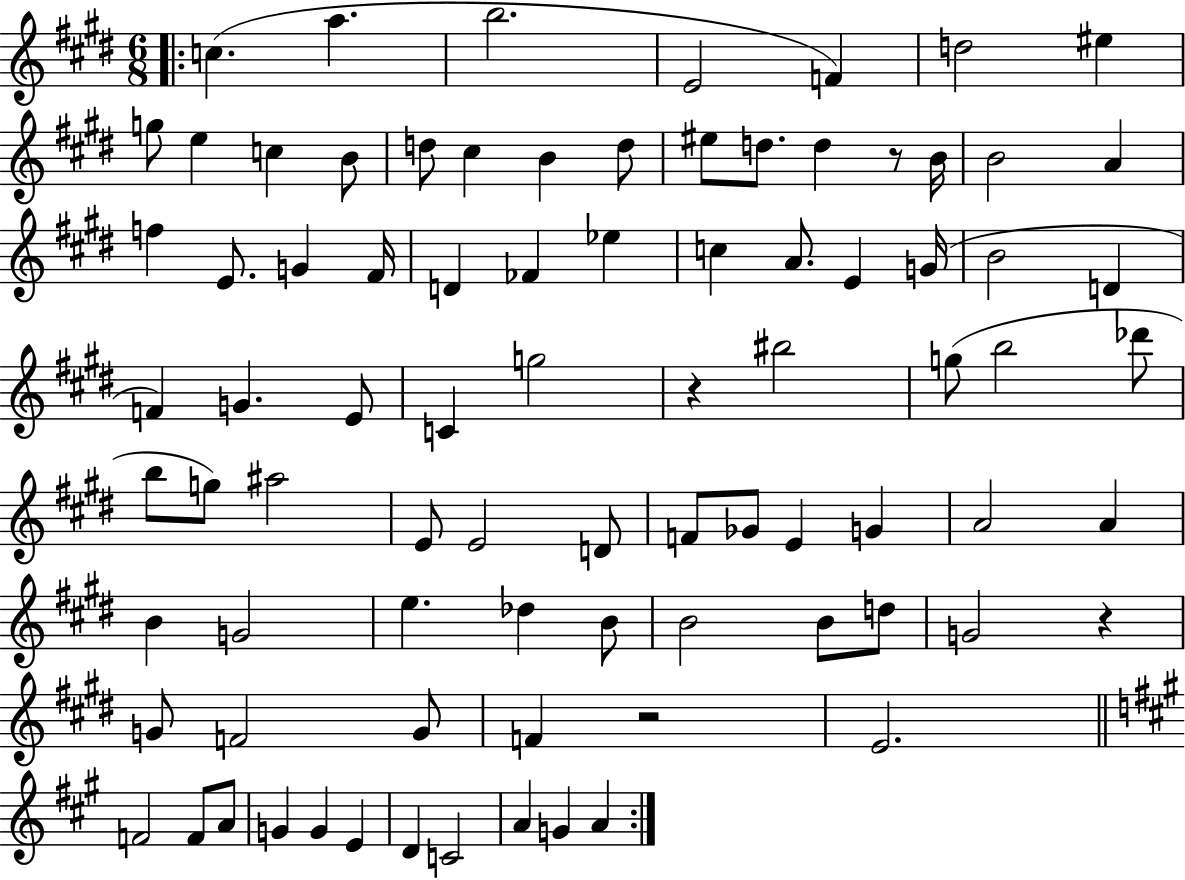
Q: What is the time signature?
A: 6/8